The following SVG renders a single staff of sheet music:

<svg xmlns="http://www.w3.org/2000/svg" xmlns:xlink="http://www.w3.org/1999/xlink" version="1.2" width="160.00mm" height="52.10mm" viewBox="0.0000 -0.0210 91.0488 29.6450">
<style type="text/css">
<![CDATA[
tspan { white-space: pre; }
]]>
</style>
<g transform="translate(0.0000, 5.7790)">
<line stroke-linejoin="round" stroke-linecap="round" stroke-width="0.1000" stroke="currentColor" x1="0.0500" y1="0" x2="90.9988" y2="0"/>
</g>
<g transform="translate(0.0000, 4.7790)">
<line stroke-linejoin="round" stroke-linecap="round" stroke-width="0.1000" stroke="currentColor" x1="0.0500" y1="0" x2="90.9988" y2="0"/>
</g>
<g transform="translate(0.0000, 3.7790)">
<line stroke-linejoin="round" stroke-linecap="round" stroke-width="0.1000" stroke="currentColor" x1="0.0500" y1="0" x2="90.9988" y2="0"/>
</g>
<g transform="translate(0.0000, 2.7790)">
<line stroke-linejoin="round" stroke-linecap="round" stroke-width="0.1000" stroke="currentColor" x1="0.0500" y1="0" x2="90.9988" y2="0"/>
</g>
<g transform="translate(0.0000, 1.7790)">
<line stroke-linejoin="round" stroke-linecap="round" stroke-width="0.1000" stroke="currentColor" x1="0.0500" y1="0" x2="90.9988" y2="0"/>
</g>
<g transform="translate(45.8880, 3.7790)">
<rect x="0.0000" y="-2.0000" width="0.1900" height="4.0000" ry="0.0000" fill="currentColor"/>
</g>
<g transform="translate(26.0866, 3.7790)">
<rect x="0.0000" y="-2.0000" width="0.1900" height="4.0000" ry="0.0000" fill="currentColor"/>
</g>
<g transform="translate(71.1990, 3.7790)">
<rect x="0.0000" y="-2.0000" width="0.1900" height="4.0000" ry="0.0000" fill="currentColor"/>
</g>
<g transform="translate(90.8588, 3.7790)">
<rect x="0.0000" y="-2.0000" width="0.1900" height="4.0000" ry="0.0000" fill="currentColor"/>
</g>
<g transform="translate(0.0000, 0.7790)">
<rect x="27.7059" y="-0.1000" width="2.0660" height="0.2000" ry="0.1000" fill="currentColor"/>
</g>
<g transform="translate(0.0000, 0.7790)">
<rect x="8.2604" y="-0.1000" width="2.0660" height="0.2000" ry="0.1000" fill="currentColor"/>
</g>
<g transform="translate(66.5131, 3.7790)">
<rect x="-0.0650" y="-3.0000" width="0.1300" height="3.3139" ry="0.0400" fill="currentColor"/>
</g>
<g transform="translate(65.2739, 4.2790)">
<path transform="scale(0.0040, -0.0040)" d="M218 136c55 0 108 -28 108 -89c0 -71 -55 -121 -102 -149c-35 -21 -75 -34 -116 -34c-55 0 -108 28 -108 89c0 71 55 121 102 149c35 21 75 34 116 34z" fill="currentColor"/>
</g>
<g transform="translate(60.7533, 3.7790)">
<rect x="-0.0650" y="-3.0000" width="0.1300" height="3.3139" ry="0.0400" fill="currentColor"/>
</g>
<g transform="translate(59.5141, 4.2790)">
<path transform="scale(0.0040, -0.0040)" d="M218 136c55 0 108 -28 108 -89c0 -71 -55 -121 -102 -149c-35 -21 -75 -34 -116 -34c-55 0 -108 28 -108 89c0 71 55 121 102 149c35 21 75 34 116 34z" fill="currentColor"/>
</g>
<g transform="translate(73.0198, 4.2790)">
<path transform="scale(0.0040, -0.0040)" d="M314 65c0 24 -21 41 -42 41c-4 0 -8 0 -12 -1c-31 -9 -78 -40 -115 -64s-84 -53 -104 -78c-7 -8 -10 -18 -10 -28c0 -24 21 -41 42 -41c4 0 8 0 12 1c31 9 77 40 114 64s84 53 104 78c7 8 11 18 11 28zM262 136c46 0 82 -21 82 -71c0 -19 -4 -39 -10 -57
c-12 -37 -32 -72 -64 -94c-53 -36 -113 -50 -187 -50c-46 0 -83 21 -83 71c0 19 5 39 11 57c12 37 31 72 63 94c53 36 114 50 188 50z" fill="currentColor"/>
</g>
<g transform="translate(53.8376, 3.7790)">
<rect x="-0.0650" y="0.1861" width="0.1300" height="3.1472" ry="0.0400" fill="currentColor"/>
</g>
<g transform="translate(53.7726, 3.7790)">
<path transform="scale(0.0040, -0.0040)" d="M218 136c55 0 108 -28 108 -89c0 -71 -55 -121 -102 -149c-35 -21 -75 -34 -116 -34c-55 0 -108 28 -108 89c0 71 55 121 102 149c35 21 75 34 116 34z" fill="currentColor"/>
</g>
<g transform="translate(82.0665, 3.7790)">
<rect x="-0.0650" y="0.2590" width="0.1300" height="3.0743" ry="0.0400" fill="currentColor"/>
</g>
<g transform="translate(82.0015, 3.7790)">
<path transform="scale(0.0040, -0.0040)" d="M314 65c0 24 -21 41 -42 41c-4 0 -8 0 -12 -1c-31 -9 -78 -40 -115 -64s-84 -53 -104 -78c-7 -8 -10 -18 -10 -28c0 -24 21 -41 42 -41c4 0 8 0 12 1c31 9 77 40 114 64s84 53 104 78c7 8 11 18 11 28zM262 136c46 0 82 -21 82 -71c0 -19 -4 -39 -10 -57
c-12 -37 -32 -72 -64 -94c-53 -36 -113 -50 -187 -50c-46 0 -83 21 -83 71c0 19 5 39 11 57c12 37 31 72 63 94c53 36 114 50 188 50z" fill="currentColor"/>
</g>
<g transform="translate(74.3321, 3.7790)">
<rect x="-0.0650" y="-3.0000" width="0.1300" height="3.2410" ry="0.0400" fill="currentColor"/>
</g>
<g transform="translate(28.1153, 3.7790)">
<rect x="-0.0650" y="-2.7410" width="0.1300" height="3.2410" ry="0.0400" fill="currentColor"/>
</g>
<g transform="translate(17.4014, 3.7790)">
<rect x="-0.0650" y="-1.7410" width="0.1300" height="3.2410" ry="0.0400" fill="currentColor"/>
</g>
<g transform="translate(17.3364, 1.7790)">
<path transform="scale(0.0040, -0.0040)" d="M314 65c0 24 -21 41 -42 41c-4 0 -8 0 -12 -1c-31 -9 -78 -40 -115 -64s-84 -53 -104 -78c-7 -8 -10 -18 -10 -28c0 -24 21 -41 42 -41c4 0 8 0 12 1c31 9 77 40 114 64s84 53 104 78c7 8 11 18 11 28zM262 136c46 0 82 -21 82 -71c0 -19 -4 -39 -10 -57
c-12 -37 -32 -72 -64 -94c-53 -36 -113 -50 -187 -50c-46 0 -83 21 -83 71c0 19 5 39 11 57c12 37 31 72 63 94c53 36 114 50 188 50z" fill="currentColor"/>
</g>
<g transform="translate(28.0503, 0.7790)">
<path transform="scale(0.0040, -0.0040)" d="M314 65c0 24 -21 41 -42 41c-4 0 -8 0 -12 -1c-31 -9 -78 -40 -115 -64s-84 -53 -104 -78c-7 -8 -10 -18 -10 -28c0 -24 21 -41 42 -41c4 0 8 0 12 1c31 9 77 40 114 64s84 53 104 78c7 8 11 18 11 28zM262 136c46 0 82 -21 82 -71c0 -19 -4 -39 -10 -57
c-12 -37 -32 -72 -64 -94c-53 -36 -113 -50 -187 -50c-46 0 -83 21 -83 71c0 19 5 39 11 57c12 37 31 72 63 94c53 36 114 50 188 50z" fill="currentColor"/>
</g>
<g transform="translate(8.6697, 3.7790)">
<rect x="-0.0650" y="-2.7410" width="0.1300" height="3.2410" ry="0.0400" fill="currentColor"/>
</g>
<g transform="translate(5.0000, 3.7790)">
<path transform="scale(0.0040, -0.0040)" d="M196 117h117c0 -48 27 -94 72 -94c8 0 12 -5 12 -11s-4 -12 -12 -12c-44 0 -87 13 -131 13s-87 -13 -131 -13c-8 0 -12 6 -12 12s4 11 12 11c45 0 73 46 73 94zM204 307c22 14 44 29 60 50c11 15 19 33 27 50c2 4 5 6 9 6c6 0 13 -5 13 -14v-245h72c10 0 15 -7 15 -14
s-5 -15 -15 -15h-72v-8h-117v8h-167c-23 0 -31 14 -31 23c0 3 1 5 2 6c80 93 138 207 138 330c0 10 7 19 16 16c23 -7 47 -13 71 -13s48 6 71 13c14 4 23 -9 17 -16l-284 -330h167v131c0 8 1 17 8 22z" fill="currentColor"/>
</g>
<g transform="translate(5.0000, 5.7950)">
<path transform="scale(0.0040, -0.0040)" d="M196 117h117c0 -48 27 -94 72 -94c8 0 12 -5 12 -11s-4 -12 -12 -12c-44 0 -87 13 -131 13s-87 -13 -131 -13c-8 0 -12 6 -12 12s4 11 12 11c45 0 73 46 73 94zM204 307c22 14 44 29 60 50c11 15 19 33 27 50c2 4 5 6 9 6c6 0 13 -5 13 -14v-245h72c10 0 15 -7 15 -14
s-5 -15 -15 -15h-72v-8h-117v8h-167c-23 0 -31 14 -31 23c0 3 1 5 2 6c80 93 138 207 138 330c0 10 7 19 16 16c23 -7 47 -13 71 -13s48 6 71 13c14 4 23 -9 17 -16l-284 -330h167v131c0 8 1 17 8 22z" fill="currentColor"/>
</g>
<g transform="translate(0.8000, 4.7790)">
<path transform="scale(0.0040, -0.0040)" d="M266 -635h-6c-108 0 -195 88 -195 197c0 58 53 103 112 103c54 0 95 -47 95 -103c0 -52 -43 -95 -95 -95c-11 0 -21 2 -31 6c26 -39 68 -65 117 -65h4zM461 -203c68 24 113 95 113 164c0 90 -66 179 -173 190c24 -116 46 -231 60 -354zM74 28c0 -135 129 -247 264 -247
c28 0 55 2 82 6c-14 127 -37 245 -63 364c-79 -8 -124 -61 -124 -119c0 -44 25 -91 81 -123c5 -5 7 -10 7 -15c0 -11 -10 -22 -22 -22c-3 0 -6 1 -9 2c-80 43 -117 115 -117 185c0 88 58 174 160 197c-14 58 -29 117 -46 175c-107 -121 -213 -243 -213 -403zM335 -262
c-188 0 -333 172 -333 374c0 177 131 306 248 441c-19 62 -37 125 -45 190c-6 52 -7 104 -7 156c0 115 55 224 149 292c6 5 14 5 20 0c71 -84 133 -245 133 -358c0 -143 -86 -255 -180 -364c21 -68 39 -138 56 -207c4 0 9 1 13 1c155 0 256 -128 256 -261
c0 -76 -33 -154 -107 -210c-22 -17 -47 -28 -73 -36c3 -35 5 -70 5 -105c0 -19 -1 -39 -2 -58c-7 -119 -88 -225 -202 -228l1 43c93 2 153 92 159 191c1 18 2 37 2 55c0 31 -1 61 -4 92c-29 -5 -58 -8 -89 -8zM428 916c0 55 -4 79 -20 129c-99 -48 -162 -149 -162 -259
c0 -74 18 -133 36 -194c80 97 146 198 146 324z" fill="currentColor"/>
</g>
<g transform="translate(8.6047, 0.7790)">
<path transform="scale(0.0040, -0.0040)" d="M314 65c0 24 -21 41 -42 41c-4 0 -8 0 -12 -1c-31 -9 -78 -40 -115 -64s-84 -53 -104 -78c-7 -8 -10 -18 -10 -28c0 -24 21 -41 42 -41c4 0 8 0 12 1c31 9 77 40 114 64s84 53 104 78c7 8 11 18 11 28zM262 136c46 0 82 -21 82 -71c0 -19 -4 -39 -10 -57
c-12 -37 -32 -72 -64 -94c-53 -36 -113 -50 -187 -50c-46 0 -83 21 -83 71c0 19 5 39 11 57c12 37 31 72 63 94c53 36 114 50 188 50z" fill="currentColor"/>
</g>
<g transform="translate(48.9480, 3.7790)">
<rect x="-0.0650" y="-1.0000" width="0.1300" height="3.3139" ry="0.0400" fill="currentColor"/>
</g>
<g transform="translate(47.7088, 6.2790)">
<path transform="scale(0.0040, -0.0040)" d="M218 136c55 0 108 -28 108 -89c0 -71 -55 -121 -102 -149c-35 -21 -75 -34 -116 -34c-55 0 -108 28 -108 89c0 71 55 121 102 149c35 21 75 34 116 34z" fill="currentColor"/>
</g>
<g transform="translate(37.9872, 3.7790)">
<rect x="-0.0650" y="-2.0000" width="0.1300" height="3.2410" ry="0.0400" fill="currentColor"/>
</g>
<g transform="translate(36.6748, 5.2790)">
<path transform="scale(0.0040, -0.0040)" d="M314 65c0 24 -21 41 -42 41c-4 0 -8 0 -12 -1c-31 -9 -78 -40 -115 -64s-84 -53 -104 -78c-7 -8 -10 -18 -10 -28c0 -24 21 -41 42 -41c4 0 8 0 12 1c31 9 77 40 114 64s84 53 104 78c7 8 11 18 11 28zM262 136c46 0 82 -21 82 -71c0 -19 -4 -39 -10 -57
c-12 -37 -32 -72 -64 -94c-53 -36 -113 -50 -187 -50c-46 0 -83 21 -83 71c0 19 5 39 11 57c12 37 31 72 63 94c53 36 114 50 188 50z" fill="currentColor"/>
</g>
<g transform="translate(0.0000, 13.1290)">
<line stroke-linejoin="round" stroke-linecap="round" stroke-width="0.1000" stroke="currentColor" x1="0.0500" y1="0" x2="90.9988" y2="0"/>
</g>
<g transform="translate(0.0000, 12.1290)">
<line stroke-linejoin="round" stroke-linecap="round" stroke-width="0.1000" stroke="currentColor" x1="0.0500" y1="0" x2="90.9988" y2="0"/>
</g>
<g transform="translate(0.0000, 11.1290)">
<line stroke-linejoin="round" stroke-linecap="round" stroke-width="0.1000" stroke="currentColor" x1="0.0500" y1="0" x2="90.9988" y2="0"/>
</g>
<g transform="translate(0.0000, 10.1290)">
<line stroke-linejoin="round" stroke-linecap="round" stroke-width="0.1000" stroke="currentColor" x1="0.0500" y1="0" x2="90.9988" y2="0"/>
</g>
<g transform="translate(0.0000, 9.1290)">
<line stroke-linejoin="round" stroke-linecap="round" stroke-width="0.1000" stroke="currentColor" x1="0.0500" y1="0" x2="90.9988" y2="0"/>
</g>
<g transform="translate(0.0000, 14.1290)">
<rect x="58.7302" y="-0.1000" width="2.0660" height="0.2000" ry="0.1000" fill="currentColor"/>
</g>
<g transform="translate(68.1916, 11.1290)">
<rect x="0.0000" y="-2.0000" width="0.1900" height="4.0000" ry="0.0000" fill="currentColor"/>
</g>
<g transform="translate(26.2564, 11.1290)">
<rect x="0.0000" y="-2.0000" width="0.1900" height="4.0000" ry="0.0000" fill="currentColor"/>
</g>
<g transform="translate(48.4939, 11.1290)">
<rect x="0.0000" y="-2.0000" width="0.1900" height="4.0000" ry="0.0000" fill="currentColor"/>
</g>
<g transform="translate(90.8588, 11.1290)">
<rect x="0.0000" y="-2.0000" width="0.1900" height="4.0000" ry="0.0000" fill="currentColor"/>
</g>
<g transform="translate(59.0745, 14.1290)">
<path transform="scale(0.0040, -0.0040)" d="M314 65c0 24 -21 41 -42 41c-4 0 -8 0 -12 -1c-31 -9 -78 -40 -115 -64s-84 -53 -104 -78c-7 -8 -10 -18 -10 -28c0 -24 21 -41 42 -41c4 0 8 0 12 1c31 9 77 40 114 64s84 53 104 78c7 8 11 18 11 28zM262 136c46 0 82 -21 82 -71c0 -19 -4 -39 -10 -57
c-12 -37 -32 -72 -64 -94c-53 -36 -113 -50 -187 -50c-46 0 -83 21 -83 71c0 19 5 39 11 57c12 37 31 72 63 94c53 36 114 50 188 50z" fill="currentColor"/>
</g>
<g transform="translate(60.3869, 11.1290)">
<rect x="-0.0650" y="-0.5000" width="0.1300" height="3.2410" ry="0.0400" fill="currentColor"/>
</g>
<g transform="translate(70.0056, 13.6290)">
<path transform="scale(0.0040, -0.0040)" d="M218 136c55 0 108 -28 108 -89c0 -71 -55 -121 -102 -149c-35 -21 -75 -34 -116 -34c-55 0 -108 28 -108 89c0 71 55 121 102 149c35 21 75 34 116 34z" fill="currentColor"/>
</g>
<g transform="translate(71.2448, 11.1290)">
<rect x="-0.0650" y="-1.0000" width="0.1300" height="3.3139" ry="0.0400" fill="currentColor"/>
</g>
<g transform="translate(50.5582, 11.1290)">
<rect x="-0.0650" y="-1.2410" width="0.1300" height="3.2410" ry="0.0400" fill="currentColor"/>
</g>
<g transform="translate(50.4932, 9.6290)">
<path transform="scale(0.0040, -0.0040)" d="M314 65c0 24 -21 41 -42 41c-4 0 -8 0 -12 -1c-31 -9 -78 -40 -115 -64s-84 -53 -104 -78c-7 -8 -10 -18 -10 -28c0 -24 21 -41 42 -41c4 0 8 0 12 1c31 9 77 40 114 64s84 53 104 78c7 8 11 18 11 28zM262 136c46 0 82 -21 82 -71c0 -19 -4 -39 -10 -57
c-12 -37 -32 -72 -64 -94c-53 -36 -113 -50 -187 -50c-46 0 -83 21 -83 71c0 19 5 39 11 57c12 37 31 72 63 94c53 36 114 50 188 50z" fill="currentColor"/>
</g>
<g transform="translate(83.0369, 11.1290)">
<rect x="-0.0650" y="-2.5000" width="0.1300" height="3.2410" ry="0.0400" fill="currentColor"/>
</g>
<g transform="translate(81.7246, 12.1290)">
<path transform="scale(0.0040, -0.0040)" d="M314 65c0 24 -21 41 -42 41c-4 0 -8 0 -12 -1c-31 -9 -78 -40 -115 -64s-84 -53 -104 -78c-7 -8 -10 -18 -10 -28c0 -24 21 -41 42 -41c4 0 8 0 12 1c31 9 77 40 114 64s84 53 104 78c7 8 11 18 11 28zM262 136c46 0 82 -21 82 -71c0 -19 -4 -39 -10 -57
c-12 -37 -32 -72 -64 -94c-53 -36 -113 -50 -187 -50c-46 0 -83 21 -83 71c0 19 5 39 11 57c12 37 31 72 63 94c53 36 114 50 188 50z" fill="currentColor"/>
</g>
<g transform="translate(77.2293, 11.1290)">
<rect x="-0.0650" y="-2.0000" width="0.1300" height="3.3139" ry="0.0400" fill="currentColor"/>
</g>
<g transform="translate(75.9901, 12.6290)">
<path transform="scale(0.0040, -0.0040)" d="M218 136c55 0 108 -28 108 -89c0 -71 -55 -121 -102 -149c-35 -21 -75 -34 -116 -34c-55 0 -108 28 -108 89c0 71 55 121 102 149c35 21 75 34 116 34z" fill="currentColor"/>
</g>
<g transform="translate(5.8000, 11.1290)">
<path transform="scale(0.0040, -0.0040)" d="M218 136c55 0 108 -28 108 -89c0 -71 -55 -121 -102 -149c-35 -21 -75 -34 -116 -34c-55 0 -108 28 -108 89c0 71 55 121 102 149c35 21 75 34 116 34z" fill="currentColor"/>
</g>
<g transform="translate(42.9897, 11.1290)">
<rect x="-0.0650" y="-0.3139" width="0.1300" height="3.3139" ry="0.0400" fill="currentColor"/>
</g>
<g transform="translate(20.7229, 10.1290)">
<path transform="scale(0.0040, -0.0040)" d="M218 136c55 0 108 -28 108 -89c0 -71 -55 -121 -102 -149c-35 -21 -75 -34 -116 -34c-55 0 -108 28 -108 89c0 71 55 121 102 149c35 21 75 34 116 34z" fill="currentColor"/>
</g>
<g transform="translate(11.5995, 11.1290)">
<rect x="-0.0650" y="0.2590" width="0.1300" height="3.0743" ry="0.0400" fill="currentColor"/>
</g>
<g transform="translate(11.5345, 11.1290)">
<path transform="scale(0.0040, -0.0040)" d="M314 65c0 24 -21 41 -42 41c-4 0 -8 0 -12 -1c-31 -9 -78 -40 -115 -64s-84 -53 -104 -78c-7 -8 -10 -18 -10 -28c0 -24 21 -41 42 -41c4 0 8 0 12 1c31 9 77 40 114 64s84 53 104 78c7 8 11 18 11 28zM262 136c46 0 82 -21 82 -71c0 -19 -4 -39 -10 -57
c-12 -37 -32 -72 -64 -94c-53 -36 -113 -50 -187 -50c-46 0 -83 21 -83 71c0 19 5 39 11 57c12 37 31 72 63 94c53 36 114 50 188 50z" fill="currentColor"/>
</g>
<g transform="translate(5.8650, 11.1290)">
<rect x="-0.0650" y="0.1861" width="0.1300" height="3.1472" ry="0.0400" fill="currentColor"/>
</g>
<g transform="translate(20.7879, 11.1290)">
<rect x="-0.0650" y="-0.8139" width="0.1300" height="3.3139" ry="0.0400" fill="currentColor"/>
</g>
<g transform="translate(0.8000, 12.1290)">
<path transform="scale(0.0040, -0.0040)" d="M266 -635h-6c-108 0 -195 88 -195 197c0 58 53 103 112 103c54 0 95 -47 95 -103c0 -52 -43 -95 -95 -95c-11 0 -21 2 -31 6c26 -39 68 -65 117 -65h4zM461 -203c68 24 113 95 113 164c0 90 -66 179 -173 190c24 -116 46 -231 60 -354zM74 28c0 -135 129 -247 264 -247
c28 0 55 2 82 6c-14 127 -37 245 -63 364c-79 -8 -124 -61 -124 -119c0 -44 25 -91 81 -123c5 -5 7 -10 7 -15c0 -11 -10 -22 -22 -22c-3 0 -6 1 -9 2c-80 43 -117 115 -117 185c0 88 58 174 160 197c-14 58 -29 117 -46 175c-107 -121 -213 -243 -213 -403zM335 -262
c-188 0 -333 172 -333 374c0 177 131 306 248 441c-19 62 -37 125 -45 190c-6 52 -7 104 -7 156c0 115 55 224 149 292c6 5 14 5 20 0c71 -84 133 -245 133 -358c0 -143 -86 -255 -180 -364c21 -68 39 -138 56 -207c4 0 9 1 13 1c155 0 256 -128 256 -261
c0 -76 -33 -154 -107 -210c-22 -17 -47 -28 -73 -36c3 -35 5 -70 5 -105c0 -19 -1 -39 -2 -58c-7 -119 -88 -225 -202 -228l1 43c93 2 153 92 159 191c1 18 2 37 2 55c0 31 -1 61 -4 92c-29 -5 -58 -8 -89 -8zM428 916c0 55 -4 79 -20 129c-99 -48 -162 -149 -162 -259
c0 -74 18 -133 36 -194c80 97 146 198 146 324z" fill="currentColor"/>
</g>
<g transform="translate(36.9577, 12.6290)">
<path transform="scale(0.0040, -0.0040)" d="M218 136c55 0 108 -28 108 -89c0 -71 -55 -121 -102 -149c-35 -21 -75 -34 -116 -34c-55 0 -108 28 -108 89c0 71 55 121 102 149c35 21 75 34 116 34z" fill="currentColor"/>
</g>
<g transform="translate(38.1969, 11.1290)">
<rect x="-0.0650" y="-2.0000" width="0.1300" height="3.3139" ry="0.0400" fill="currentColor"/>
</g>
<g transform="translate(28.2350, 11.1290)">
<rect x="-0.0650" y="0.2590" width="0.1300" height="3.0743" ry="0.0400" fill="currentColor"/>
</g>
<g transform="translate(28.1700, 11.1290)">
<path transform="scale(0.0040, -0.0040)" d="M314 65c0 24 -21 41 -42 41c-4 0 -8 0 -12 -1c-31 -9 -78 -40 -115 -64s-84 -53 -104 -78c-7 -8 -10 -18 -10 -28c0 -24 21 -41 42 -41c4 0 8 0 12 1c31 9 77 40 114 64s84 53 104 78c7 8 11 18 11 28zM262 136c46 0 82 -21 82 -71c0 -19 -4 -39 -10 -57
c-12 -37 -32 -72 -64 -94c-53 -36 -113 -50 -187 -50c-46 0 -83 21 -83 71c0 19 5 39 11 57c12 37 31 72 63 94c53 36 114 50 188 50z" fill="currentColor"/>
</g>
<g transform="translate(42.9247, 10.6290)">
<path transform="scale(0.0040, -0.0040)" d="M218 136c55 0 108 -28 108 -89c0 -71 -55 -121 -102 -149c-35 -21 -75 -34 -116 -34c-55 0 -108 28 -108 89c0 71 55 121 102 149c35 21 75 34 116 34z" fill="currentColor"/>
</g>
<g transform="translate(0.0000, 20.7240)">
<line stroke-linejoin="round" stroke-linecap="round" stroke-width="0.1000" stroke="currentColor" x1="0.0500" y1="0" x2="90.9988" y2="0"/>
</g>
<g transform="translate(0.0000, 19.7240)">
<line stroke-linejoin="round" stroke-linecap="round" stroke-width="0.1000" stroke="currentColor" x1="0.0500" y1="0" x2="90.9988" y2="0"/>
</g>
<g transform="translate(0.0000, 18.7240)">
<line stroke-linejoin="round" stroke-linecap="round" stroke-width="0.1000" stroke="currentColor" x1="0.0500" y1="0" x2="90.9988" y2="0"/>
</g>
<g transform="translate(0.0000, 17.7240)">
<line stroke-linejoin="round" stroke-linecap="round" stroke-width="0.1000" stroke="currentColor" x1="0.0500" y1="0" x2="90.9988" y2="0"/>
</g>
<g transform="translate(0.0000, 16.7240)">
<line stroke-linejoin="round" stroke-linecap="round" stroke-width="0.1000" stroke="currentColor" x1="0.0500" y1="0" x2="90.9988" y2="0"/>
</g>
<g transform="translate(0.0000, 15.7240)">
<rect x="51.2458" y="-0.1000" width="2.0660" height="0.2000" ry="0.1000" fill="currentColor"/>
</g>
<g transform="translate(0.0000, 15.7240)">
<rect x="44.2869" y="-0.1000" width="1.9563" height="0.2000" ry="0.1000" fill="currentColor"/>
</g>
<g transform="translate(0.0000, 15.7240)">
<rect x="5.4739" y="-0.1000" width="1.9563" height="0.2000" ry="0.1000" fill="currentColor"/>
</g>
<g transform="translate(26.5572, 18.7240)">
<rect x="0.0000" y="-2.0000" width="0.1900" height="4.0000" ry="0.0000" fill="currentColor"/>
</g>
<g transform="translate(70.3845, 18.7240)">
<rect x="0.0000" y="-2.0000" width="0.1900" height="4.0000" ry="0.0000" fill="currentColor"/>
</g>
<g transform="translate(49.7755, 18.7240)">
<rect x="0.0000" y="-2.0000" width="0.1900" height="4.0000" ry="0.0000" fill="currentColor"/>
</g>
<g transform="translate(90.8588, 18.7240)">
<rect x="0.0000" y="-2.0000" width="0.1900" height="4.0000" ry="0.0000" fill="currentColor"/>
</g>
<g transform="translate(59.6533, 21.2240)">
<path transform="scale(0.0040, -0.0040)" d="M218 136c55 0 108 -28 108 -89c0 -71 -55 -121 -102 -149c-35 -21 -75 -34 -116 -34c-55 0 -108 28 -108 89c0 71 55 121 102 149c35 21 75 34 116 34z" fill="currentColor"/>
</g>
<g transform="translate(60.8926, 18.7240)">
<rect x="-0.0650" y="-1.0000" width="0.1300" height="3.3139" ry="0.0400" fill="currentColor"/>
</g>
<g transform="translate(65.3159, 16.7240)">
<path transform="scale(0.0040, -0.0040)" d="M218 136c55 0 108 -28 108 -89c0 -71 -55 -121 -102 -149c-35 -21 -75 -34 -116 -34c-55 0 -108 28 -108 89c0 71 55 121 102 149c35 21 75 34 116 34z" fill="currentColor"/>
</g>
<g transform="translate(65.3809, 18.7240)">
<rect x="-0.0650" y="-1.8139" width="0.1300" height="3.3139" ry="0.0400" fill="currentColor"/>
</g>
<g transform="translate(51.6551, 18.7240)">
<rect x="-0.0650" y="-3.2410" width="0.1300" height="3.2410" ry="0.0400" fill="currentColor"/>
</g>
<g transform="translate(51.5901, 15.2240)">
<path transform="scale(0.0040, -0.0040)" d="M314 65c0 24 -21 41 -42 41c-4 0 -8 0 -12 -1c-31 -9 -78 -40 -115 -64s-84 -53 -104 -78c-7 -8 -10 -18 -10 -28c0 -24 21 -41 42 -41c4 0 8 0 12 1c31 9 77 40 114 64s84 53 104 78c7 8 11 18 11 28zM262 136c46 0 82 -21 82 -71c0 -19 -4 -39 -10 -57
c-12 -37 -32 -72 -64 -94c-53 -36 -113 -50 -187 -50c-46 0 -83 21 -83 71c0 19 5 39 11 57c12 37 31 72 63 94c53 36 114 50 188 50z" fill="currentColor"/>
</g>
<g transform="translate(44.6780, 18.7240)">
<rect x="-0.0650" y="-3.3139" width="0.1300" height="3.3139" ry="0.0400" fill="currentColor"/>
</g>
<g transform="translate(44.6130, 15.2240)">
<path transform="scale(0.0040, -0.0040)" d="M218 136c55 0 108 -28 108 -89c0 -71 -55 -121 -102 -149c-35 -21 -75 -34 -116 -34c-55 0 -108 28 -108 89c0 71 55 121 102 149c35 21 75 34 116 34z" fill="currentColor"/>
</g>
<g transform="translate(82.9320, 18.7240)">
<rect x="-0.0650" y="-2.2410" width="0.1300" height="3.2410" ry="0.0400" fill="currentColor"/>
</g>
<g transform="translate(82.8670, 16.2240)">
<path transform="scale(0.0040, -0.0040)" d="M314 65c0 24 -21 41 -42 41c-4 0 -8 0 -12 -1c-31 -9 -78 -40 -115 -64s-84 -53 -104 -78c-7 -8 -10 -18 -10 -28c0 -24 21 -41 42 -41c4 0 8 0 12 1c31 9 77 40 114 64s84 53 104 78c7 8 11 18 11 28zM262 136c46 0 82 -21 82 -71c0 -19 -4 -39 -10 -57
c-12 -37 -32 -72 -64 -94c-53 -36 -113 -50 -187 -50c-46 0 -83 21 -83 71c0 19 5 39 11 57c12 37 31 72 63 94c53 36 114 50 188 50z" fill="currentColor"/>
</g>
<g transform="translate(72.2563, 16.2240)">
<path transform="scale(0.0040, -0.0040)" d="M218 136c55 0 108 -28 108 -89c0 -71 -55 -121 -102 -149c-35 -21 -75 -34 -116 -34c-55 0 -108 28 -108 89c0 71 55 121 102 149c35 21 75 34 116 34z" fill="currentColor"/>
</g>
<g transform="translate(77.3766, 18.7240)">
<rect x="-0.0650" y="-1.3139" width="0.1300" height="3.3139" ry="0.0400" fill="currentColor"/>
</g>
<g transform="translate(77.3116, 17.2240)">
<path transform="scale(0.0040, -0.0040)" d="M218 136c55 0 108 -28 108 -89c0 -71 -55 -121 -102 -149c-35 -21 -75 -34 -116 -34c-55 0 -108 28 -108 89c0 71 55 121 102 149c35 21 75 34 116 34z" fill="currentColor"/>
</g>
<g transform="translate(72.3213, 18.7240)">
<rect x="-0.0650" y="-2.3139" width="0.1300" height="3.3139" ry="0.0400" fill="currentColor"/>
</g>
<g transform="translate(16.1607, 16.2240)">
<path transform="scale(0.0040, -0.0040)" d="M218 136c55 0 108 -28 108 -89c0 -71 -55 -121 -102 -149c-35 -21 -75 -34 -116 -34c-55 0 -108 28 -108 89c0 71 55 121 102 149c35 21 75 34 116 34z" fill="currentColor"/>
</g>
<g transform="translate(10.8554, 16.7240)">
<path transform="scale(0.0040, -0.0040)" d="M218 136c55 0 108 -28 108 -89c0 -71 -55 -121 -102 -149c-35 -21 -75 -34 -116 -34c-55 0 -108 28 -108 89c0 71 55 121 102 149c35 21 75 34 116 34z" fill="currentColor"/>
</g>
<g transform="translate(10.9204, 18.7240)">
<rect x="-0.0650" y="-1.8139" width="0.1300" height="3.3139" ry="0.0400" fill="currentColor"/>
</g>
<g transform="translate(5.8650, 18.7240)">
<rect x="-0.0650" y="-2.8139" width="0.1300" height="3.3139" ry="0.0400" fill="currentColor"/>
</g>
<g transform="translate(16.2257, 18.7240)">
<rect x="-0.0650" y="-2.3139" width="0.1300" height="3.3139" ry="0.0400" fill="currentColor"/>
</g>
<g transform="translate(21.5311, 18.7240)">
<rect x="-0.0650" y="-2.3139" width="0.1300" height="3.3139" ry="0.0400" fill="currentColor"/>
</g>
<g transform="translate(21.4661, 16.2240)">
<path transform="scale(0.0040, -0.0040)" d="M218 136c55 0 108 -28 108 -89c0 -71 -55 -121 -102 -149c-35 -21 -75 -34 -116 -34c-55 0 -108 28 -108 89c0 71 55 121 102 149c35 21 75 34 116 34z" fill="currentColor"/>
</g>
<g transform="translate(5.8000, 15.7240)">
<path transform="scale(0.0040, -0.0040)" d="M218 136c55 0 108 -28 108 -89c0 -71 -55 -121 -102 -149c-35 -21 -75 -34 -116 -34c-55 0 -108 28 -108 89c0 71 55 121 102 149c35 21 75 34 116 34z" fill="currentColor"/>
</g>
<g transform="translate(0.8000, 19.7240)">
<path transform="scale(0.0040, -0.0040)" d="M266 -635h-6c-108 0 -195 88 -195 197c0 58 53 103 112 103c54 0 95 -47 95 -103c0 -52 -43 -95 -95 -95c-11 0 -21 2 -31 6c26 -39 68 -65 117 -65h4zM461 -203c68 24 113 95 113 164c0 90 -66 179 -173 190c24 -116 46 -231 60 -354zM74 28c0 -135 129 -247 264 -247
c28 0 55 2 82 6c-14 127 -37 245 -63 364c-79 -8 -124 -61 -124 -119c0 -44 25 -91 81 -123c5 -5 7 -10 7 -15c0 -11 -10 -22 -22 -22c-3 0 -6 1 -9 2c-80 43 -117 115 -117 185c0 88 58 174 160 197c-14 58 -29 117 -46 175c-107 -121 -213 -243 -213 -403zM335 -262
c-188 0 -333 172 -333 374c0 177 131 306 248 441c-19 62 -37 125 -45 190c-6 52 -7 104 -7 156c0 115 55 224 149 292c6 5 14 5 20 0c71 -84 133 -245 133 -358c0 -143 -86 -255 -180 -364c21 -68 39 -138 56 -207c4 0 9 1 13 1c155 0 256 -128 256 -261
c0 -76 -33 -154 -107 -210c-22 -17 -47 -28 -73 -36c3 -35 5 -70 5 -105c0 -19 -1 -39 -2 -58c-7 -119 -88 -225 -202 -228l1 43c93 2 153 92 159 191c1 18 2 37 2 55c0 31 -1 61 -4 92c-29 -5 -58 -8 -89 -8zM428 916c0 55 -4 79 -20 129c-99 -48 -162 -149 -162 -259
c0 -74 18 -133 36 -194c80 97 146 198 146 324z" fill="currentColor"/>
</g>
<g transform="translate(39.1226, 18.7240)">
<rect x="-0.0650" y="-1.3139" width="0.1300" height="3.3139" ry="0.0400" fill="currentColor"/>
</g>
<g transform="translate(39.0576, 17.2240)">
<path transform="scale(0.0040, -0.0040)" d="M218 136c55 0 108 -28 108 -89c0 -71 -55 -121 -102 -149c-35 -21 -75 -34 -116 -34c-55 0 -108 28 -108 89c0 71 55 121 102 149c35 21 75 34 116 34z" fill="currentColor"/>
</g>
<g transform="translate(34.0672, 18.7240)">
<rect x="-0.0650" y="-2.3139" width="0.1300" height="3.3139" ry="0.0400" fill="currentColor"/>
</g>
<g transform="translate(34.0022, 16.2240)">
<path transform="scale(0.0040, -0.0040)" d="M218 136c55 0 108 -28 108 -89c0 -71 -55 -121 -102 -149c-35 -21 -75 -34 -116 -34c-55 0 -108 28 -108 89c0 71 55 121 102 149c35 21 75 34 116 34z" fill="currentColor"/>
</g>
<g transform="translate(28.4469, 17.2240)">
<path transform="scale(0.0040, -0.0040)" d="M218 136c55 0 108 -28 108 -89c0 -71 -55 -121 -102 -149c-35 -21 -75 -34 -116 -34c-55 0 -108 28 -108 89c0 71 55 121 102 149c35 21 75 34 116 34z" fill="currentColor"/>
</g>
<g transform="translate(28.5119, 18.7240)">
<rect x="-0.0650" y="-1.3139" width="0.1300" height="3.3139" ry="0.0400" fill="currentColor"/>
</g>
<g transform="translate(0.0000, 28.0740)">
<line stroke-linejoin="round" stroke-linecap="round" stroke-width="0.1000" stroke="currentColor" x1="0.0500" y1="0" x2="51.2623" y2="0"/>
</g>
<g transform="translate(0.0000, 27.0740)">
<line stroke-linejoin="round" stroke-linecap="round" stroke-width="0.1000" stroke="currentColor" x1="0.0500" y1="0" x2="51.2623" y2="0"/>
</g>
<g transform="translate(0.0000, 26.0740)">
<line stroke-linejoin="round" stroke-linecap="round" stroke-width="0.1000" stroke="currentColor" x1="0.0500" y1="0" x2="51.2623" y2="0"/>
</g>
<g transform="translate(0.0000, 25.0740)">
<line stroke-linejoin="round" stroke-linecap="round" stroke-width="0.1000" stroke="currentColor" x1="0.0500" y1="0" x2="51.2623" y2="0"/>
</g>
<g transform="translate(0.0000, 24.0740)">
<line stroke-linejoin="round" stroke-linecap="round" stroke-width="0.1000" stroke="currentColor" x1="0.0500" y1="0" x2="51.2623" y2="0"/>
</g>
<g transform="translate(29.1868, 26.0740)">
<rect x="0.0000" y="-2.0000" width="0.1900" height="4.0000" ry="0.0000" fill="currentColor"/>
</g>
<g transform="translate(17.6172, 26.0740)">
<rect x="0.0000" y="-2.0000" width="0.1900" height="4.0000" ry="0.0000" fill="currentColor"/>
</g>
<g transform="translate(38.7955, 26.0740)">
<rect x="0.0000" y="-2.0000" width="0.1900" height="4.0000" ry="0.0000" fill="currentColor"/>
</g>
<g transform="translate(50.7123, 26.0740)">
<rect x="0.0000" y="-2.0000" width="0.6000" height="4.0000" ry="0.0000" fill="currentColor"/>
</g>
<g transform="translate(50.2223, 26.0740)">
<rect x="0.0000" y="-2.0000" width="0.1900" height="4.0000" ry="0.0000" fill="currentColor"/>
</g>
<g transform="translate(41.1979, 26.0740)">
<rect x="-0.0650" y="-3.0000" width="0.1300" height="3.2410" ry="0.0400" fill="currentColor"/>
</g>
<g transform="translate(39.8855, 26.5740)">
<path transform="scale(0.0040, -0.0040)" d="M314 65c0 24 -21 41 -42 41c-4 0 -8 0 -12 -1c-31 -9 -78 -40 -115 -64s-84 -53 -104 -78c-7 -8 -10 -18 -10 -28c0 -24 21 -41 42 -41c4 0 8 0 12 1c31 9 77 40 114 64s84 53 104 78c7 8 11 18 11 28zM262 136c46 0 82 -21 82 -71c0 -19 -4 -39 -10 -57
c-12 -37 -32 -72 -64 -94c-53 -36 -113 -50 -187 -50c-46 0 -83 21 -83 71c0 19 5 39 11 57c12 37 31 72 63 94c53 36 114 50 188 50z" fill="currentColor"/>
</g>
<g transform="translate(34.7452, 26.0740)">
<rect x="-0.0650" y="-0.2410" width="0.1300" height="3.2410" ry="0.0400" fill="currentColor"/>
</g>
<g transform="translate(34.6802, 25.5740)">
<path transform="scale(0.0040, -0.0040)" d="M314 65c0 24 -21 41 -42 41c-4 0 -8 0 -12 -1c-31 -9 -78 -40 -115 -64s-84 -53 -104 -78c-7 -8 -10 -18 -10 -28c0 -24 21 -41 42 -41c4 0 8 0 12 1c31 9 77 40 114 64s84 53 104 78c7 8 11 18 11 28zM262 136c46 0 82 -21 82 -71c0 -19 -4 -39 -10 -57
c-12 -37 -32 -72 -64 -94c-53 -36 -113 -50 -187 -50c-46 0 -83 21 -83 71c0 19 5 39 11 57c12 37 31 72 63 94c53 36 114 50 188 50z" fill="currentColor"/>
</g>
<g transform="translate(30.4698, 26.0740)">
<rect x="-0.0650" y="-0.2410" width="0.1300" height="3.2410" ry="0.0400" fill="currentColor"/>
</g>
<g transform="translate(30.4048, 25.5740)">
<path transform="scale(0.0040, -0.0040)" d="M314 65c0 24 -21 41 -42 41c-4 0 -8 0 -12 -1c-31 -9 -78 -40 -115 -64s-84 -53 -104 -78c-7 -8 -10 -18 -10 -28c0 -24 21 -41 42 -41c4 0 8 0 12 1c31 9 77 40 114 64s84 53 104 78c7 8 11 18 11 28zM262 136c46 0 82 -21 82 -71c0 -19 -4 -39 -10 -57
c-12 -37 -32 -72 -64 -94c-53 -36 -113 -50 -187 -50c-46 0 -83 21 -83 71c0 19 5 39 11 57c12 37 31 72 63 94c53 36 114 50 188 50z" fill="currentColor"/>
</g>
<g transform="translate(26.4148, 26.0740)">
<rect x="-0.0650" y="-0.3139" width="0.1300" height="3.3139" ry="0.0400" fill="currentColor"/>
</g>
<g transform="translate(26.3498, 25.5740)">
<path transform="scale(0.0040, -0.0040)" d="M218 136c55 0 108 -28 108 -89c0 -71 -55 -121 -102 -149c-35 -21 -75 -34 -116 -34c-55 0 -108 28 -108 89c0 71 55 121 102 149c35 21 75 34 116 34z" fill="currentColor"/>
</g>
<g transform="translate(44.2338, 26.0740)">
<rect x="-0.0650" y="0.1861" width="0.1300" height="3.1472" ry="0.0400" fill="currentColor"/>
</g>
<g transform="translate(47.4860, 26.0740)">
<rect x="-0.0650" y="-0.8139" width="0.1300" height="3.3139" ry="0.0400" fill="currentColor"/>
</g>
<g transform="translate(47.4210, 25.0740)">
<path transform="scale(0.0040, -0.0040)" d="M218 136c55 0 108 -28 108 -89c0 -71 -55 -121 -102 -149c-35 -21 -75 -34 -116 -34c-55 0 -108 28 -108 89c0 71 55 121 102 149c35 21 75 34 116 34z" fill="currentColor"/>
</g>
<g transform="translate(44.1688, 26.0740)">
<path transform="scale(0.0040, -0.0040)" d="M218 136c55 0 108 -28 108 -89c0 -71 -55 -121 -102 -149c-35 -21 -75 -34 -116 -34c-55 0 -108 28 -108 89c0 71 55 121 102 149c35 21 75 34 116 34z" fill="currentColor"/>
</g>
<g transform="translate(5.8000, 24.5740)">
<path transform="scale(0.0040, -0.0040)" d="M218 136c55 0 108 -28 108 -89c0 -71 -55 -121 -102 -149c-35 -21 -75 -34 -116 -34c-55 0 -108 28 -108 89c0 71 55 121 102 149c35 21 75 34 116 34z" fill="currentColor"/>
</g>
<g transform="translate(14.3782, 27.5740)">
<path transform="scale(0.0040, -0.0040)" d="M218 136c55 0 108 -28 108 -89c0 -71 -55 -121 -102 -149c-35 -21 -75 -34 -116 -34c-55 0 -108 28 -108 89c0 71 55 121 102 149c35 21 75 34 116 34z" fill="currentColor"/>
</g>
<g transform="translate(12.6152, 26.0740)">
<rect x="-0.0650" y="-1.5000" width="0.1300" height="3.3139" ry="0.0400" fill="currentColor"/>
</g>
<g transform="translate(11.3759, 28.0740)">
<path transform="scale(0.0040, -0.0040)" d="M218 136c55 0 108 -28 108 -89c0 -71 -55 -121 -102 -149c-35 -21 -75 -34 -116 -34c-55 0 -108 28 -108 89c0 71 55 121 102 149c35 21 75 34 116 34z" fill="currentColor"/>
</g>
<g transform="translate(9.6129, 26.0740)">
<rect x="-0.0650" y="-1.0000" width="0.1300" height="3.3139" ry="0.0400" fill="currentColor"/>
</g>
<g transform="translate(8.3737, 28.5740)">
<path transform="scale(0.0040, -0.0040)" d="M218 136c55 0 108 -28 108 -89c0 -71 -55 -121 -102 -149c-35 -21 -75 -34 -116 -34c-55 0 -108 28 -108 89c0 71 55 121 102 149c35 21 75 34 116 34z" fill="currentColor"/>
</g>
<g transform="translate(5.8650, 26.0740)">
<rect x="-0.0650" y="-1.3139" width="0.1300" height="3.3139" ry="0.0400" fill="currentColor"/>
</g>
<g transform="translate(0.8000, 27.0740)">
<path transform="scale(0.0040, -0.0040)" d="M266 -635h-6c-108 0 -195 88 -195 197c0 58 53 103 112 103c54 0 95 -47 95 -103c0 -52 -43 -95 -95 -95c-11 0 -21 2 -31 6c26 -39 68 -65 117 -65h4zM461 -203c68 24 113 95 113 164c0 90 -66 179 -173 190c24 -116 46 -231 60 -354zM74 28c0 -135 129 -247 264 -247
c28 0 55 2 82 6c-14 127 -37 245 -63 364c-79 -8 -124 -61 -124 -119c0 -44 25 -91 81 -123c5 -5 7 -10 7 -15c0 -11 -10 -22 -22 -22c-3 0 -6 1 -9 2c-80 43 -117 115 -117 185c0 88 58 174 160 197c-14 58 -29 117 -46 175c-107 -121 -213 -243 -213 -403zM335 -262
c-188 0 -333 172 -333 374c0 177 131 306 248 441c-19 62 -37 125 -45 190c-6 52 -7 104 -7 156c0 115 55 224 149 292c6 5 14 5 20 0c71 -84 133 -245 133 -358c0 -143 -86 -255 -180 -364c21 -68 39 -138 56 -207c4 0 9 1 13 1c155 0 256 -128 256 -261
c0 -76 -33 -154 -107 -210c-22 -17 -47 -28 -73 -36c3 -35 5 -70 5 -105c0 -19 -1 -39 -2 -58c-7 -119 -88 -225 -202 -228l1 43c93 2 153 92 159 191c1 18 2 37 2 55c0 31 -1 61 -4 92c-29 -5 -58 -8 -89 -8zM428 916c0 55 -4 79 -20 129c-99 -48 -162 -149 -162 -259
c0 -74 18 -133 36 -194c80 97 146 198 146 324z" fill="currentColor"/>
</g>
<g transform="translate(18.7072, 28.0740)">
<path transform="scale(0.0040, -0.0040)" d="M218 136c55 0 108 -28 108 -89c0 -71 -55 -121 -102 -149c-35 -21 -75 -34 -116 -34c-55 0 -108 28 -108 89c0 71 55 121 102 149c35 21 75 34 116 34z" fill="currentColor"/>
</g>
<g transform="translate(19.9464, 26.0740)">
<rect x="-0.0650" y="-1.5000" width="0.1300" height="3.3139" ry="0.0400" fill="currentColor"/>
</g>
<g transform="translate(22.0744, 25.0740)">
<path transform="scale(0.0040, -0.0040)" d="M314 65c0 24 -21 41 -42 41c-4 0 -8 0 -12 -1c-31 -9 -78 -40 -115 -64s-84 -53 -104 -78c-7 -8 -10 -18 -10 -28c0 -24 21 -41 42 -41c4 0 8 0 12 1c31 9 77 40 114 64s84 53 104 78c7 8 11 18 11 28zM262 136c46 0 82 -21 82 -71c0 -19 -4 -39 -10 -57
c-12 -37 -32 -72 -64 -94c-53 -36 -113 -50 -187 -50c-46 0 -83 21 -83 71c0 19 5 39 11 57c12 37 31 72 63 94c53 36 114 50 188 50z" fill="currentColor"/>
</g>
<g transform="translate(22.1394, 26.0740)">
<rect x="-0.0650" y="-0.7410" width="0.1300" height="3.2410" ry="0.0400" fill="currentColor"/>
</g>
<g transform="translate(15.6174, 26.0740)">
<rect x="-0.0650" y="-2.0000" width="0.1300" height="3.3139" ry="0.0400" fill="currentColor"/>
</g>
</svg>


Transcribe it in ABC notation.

X:1
T:
M:4/4
L:1/8
K:C
a4 f4 | a4 F4 | D2 B2 A2 A2 | A4 B4 |
B2 B4 d2 | B4 F2 c2 | e4 C4 | D2 F2 G4 |
a2 f2 g2 g2 | e2 g2 e2 b2 | b4 D2 f2 | g2 e2 g4 |
e2 D2 E2 F2 | E2 d4 c2 | c4 c4 | A4 B2 d2 |]